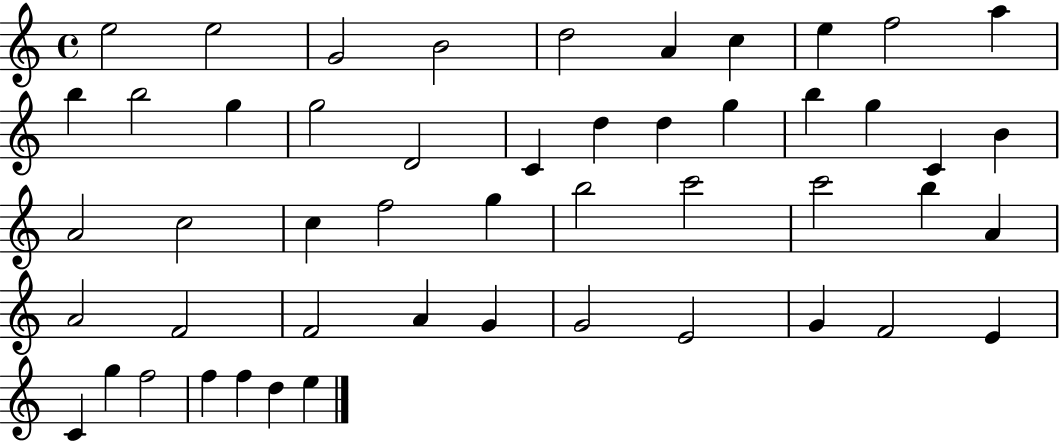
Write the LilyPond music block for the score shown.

{
  \clef treble
  \time 4/4
  \defaultTimeSignature
  \key c \major
  e''2 e''2 | g'2 b'2 | d''2 a'4 c''4 | e''4 f''2 a''4 | \break b''4 b''2 g''4 | g''2 d'2 | c'4 d''4 d''4 g''4 | b''4 g''4 c'4 b'4 | \break a'2 c''2 | c''4 f''2 g''4 | b''2 c'''2 | c'''2 b''4 a'4 | \break a'2 f'2 | f'2 a'4 g'4 | g'2 e'2 | g'4 f'2 e'4 | \break c'4 g''4 f''2 | f''4 f''4 d''4 e''4 | \bar "|."
}